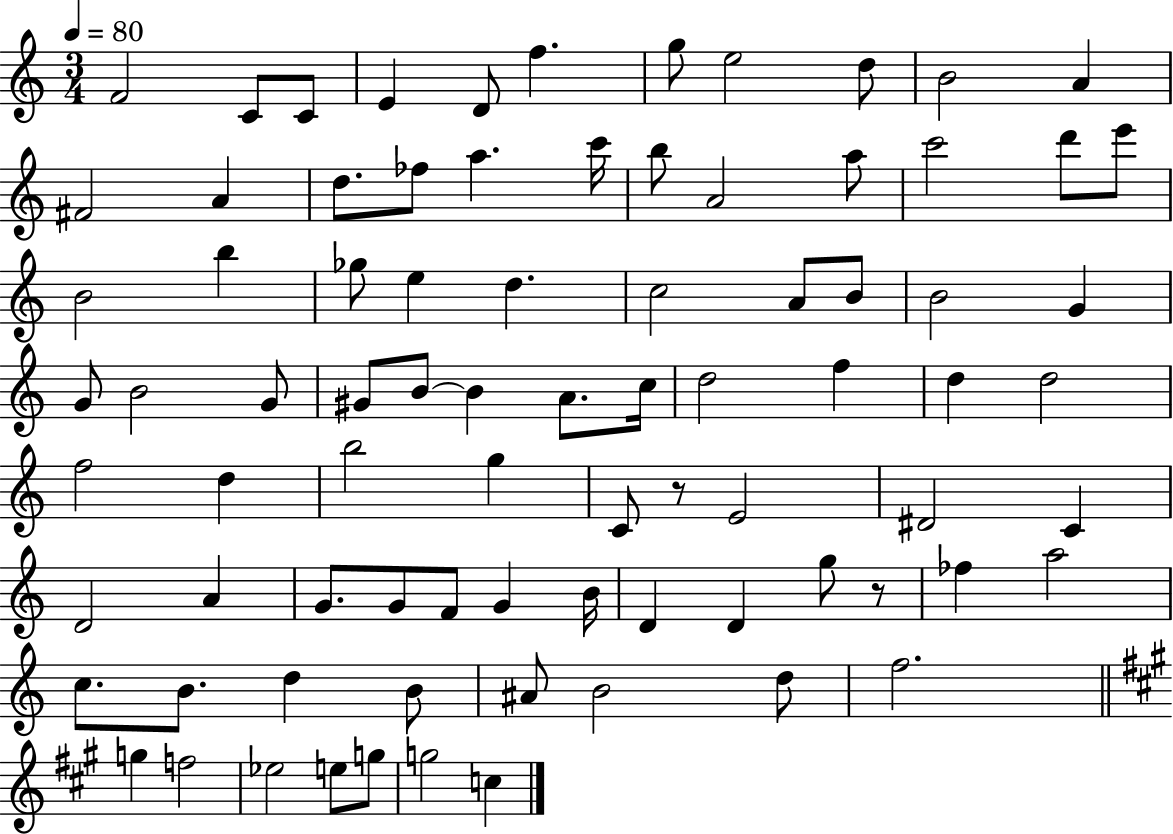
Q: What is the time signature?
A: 3/4